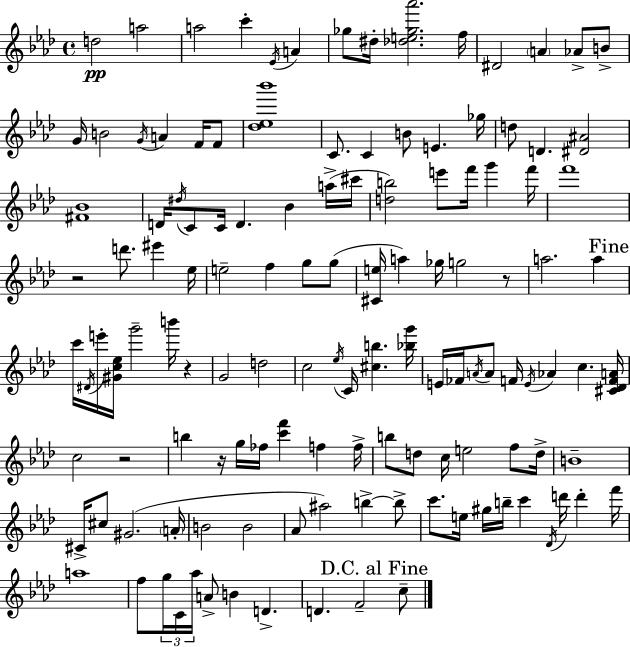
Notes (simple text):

D5/h A5/h A5/h C6/q {Eb4/s} A4/q Gb5/e D#5/s [Db5,E5,Gb5,Ab6]/h. F5/s D#4/h A4/q Ab4/e B4/e G4/s B4/h {G4/s} A4/q F4/s F4/e [Db5,Eb5,Bb6]/w C4/e. C4/q B4/e E4/q. Gb5/s D5/e D4/q. [D#4,A#4]/h [F#4,Bb4]/w D4/s {D#5/s} C4/e C4/s D4/q. Bb4/q A5/s C#6/s [D5,B5]/h E6/e F6/s G6/q F6/s F6/w R/h D6/e. E#6/q Eb5/s E5/h F5/q G5/e G5/e [C#4,E5]/s A5/q Gb5/s G5/h R/e A5/h. A5/q C6/s {D#4/s} E6/s [G#4,C5,Eb5]/s G6/h B6/s R/q G4/h D5/h C5/h {Eb5/s} C4/s [C#5,B5]/q. [Bb5,G6]/s E4/s Fb4/s {A4/s} A4/e F4/s {E4/s} Ab4/q C5/q. [C#4,Db4,F4,A4]/s C5/h R/h B5/q R/s G5/s Fb5/s [C6,F6]/q F5/q F5/s B5/e D5/e C5/s E5/h F5/e D5/s B4/w C#4/s C#5/e G#4/h. A4/s B4/h B4/h Ab4/e A#5/h B5/q B5/e C6/e. E5/s G#5/s B5/s C6/q {Db4/s} D6/s D6/q F6/s A5/w F5/e 3(G5/s C4/s Ab5/s) A4/e B4/q D4/q. D4/q. F4/h C5/e